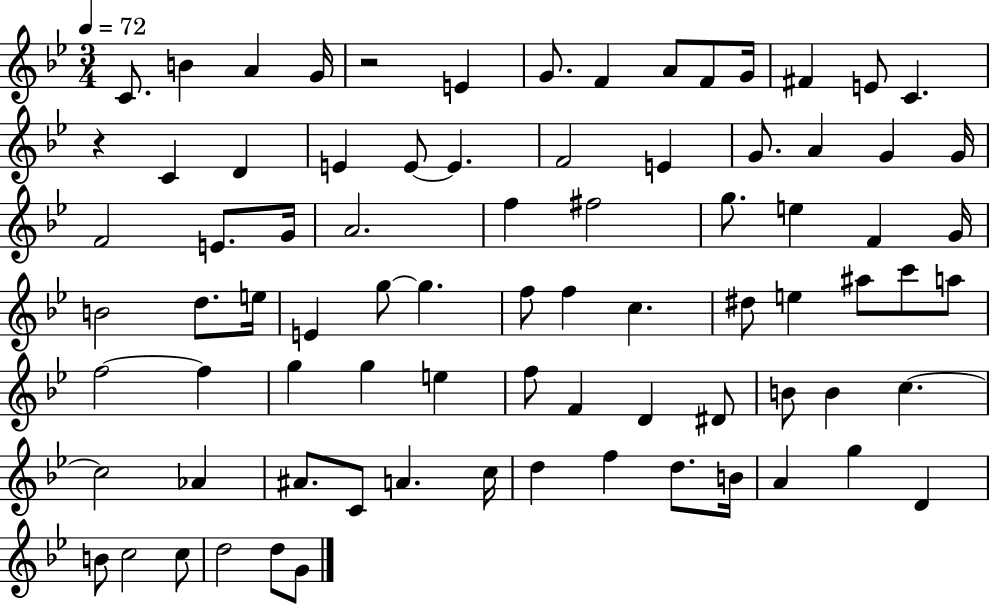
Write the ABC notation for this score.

X:1
T:
M:3/4
L:1/8
Q:1/4=72
K:Bb
C3/2 =B2 A2 G/2 | z4 =E2 | G3/2 F2 A F G/2 | ^F2 =E C3 |
z2 C2 D2 | =E2 =E- =E3 | F4 =E2 | G3/2 A2 G2 G/2 |
F4 =E3/2 G/2 | A6 | f2 ^f4 | g3/2 =e2 F2 G/2 |
=B4 d3/2 =e/2 | =E2 g- g3 | f f2 c3 | ^d =e2 ^a c' =a |
f4- f2 | g2 g2 =e2 | f F2 D2 ^D | =B =B2 c3- |
c4 _A2 | ^A3/2 C =A3 c/2 | d2 f2 d3/2 =B/2 | A2 g2 D2 |
=B c4 c | d4 d G |]